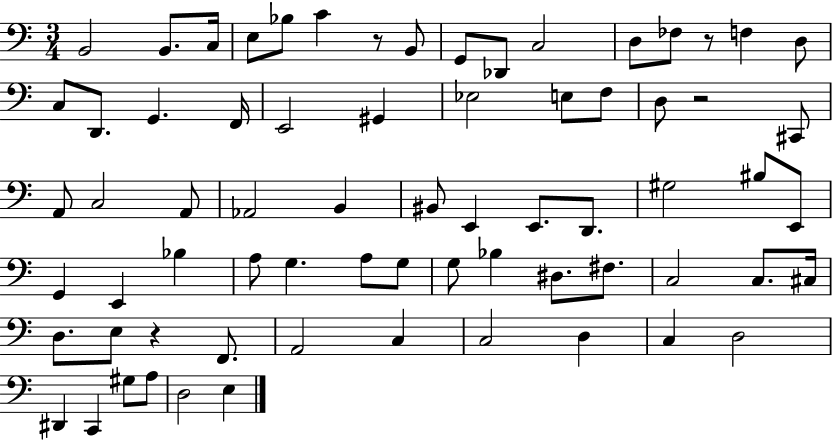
{
  \clef bass
  \numericTimeSignature
  \time 3/4
  \key c \major
  b,2 b,8. c16 | e8 bes8 c'4 r8 b,8 | g,8 des,8 c2 | d8 fes8 r8 f4 d8 | \break c8 d,8. g,4. f,16 | e,2 gis,4 | ees2 e8 f8 | d8 r2 cis,8 | \break a,8 c2 a,8 | aes,2 b,4 | bis,8 e,4 e,8. d,8. | gis2 bis8 e,8 | \break g,4 e,4 bes4 | a8 g4. a8 g8 | g8 bes4 dis8. fis8. | c2 c8. cis16 | \break d8. e8 r4 f,8. | a,2 c4 | c2 d4 | c4 d2 | \break dis,4 c,4 gis8 a8 | d2 e4 | \bar "|."
}